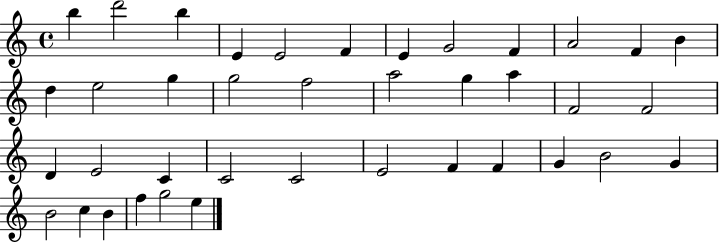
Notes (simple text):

B5/q D6/h B5/q E4/q E4/h F4/q E4/q G4/h F4/q A4/h F4/q B4/q D5/q E5/h G5/q G5/h F5/h A5/h G5/q A5/q F4/h F4/h D4/q E4/h C4/q C4/h C4/h E4/h F4/q F4/q G4/q B4/h G4/q B4/h C5/q B4/q F5/q G5/h E5/q